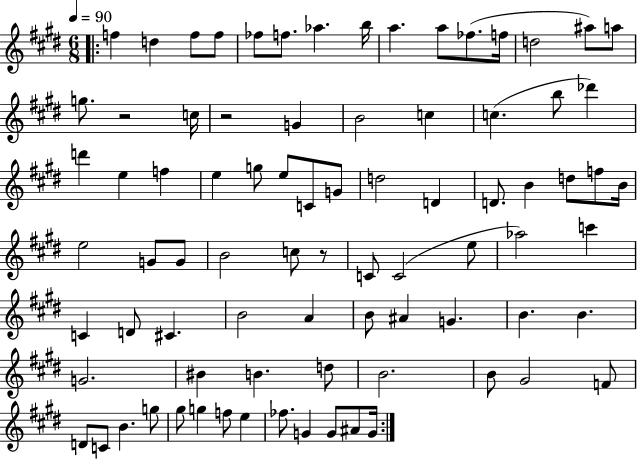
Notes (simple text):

F5/q D5/q F5/e F5/e Fb5/e F5/e. Ab5/q. B5/s A5/q. A5/e Fb5/e. F5/s D5/h A#5/e A5/e G5/e. R/h C5/s R/h G4/q B4/h C5/q C5/q. B5/e Db6/q D6/q E5/q F5/q E5/q G5/e E5/e C4/e G4/e D5/h D4/q D4/e. B4/q D5/e F5/e B4/s E5/h G4/e G4/e B4/h C5/e R/e C4/e C4/h E5/e Ab5/h C6/q C4/q D4/e C#4/q. B4/h A4/q B4/e A#4/q G4/q. B4/q. B4/q. G4/h. B#4/q B4/q. D5/e B4/h. B4/e G#4/h F4/e D4/e C4/e B4/q. G5/e G#5/e G5/q F5/e E5/q Fb5/e. G4/q G4/e A#4/e G4/s